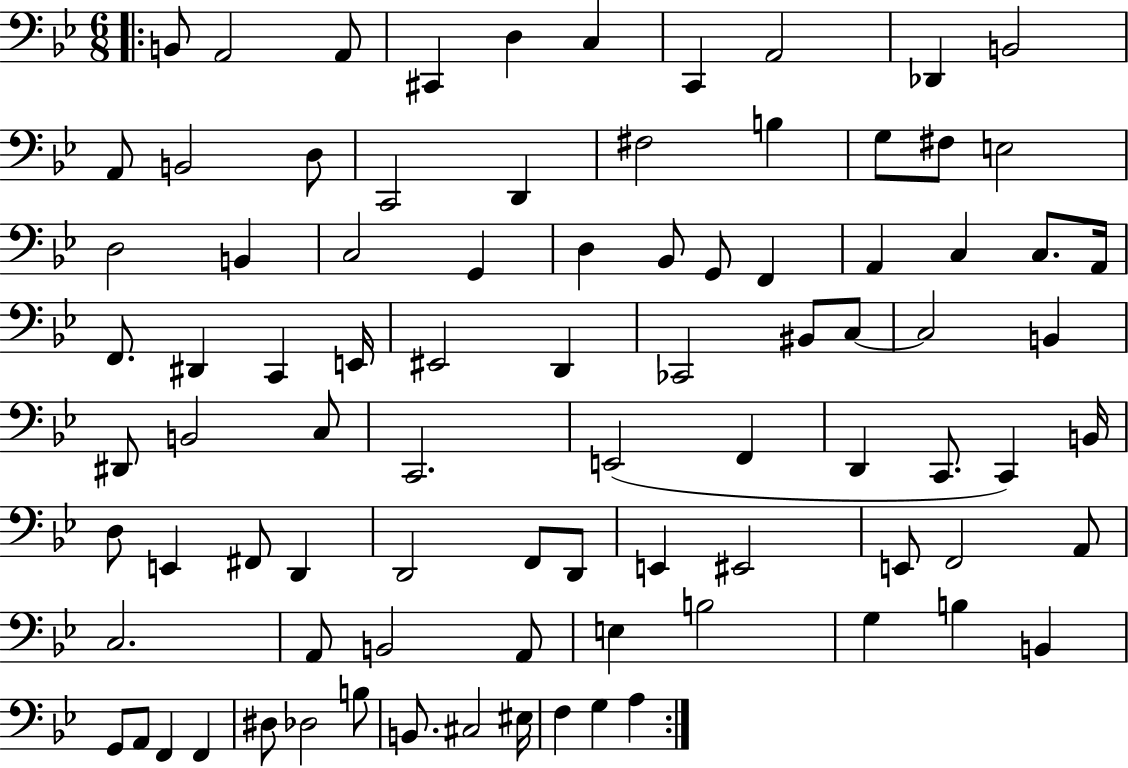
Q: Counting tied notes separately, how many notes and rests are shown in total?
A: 87